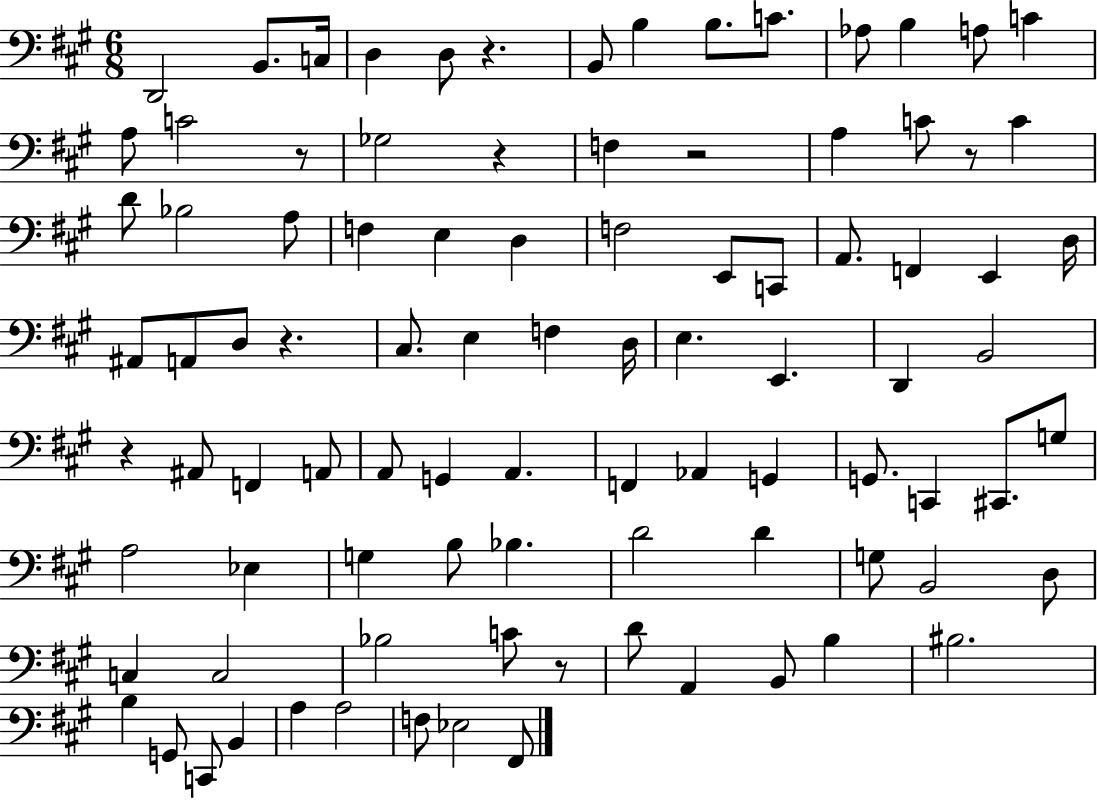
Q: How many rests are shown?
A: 8